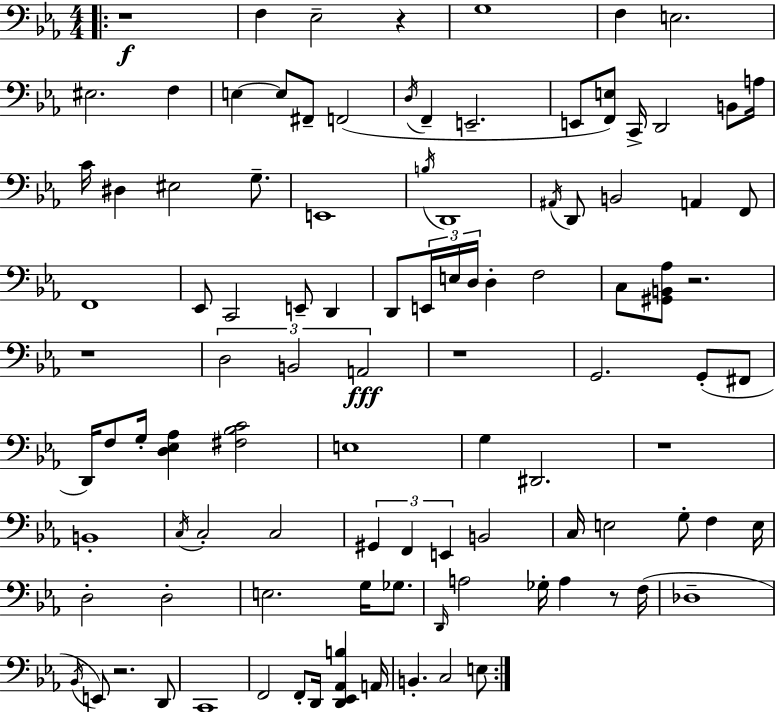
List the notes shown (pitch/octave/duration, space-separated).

R/w F3/q Eb3/h R/q G3/w F3/q E3/h. E#3/h. F3/q E3/q E3/e F#2/e F2/h {D3/s} F2/q E2/h. E2/e [F2,E3]/e C2/s D2/h B2/e A3/s C4/s D#3/q E#3/h G3/e. E2/w {B3/s} D2/w {A#2/s} D2/e B2/h A2/q F2/e F2/w Eb2/e C2/h E2/e D2/q D2/e 3(E2/s E3/s D3/s) D3/q F3/h C3/e [G#2,B2,Ab3]/e R/h. R/w 3(D3/h B2/h A2/h) R/w G2/h. G2/e F#2/e D2/s F3/e G3/s [D3,Eb3,Ab3]/q [F#3,Bb3,C4]/h E3/w G3/q D#2/h. R/w B2/w {C3/s} C3/h C3/h 3(G#2/q F2/q E2/q) B2/h C3/s E3/h G3/e F3/q E3/s D3/h D3/h E3/h. G3/s Gb3/e. {D2/s} A3/h Gb3/s A3/q R/e F3/s Db3/w {Bb2/s} E2/e R/h. D2/e C2/w F2/h F2/e D2/s [D2,Eb2,Ab2,B3]/q A2/s B2/q. C3/h E3/e